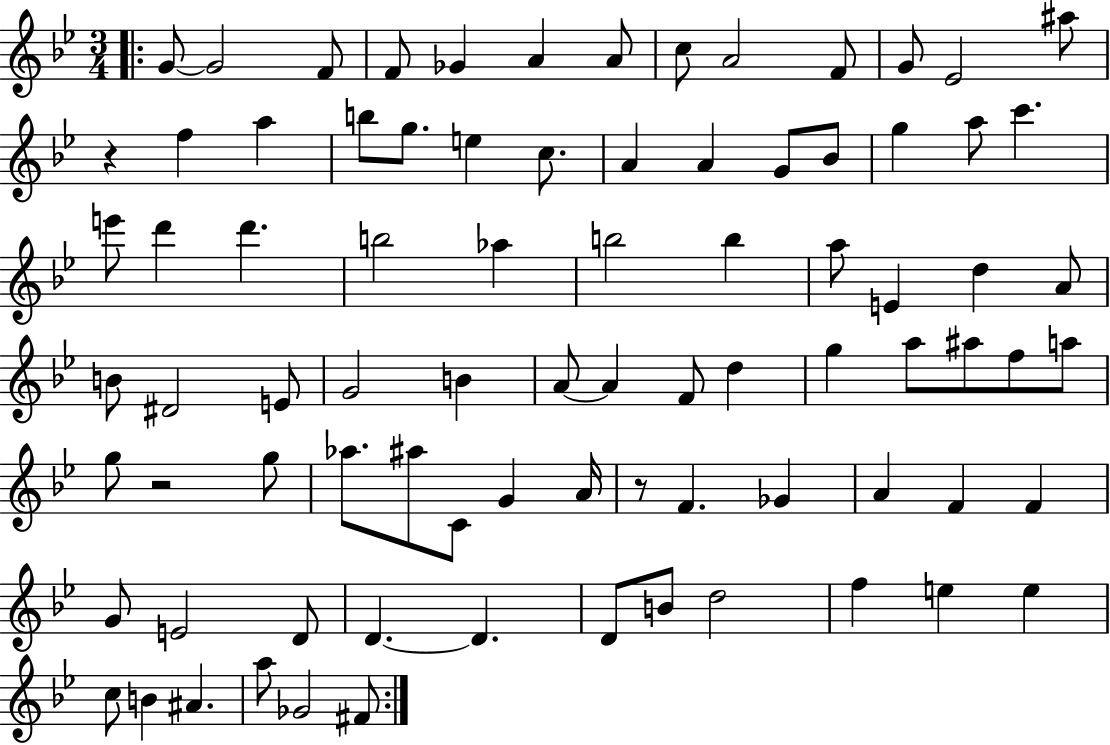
G4/e G4/h F4/e F4/e Gb4/q A4/q A4/e C5/e A4/h F4/e G4/e Eb4/h A#5/e R/q F5/q A5/q B5/e G5/e. E5/q C5/e. A4/q A4/q G4/e Bb4/e G5/q A5/e C6/q. E6/e D6/q D6/q. B5/h Ab5/q B5/h B5/q A5/e E4/q D5/q A4/e B4/e D#4/h E4/e G4/h B4/q A4/e A4/q F4/e D5/q G5/q A5/e A#5/e F5/e A5/e G5/e R/h G5/e Ab5/e. A#5/e C4/e G4/q A4/s R/e F4/q. Gb4/q A4/q F4/q F4/q G4/e E4/h D4/e D4/q. D4/q. D4/e B4/e D5/h F5/q E5/q E5/q C5/e B4/q A#4/q. A5/e Gb4/h F#4/e